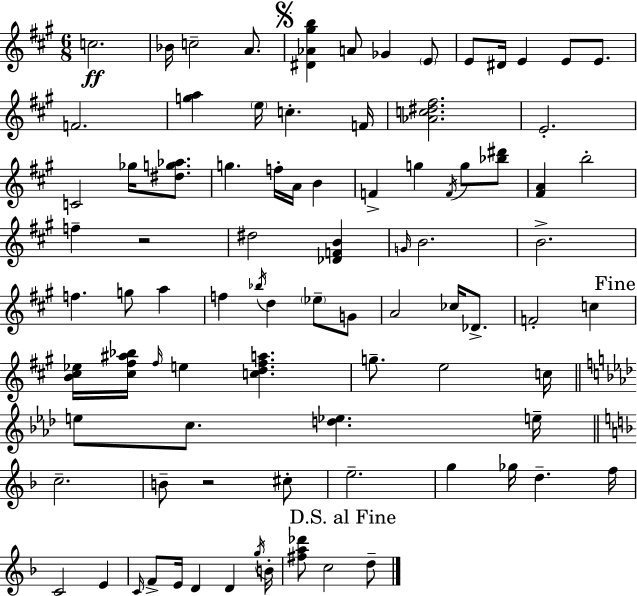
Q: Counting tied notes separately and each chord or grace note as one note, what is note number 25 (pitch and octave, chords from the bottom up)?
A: F5